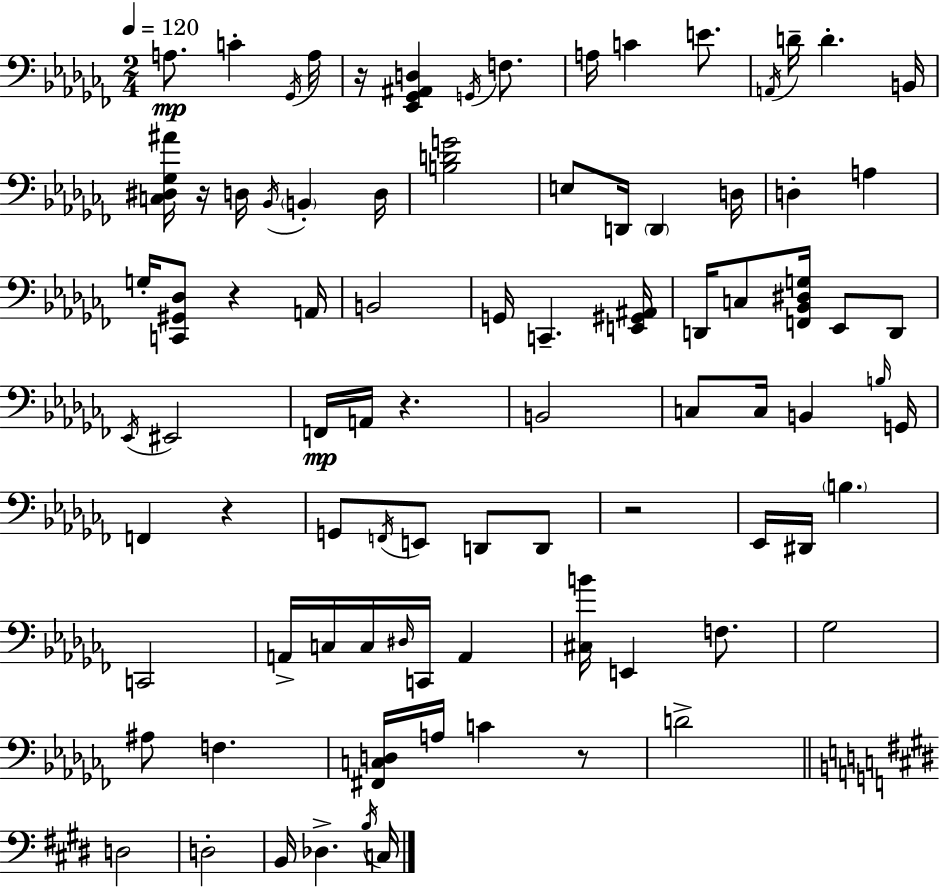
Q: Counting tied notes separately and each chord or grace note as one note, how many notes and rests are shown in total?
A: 87